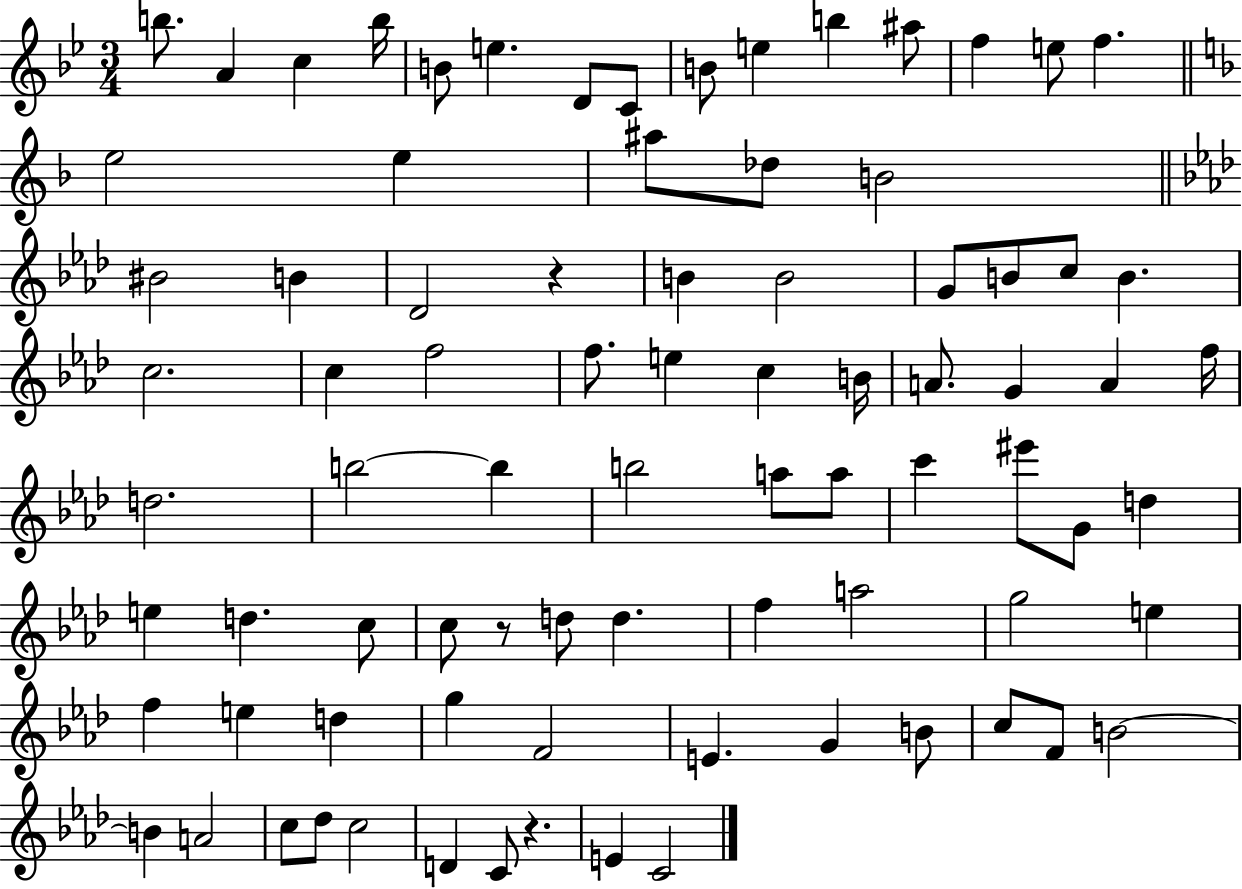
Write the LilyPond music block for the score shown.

{
  \clef treble
  \numericTimeSignature
  \time 3/4
  \key bes \major
  b''8. a'4 c''4 b''16 | b'8 e''4. d'8 c'8 | b'8 e''4 b''4 ais''8 | f''4 e''8 f''4. | \break \bar "||" \break \key d \minor e''2 e''4 | ais''8 des''8 b'2 | \bar "||" \break \key aes \major bis'2 b'4 | des'2 r4 | b'4 b'2 | g'8 b'8 c''8 b'4. | \break c''2. | c''4 f''2 | f''8. e''4 c''4 b'16 | a'8. g'4 a'4 f''16 | \break d''2. | b''2~ b''4 | b''2 a''8 a''8 | c'''4 eis'''8 g'8 d''4 | \break e''4 d''4. c''8 | c''8 r8 d''8 d''4. | f''4 a''2 | g''2 e''4 | \break f''4 e''4 d''4 | g''4 f'2 | e'4. g'4 b'8 | c''8 f'8 b'2~ | \break b'4 a'2 | c''8 des''8 c''2 | d'4 c'8 r4. | e'4 c'2 | \break \bar "|."
}